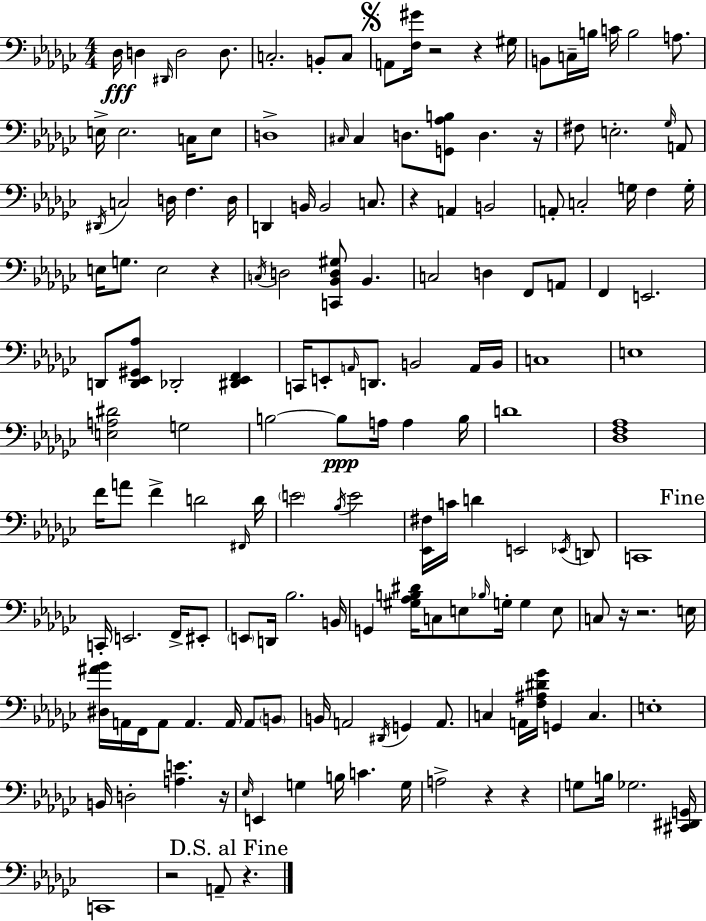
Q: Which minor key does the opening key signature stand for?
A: Eb minor